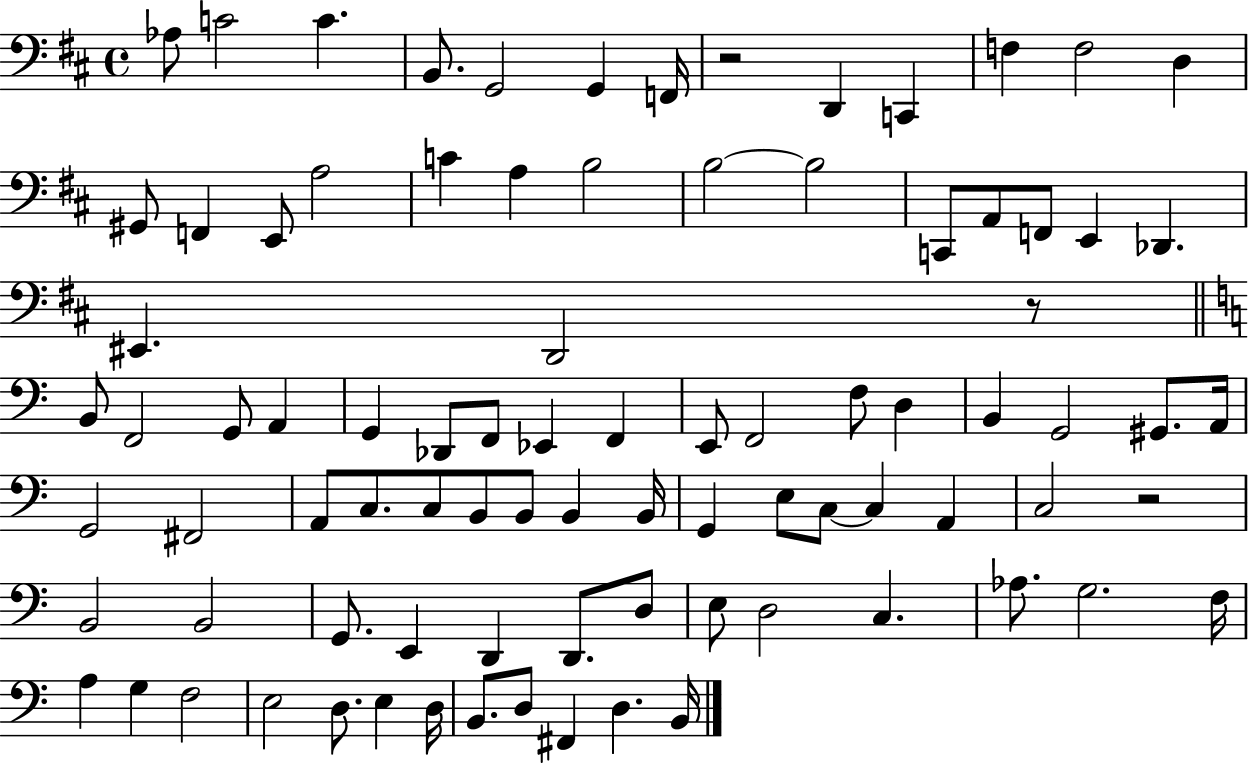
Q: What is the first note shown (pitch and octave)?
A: Ab3